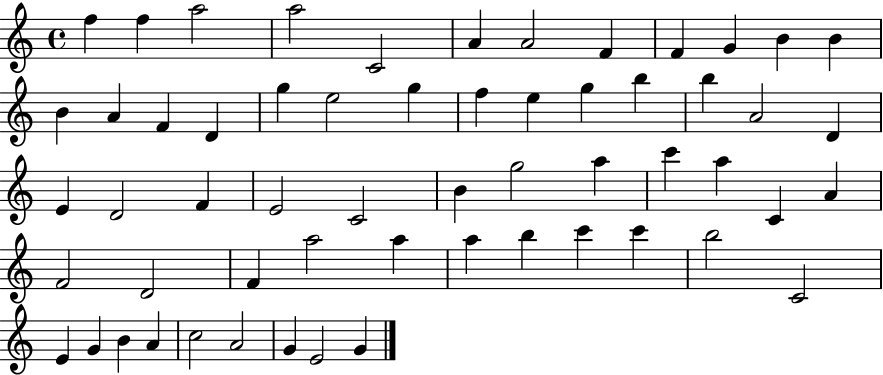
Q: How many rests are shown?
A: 0